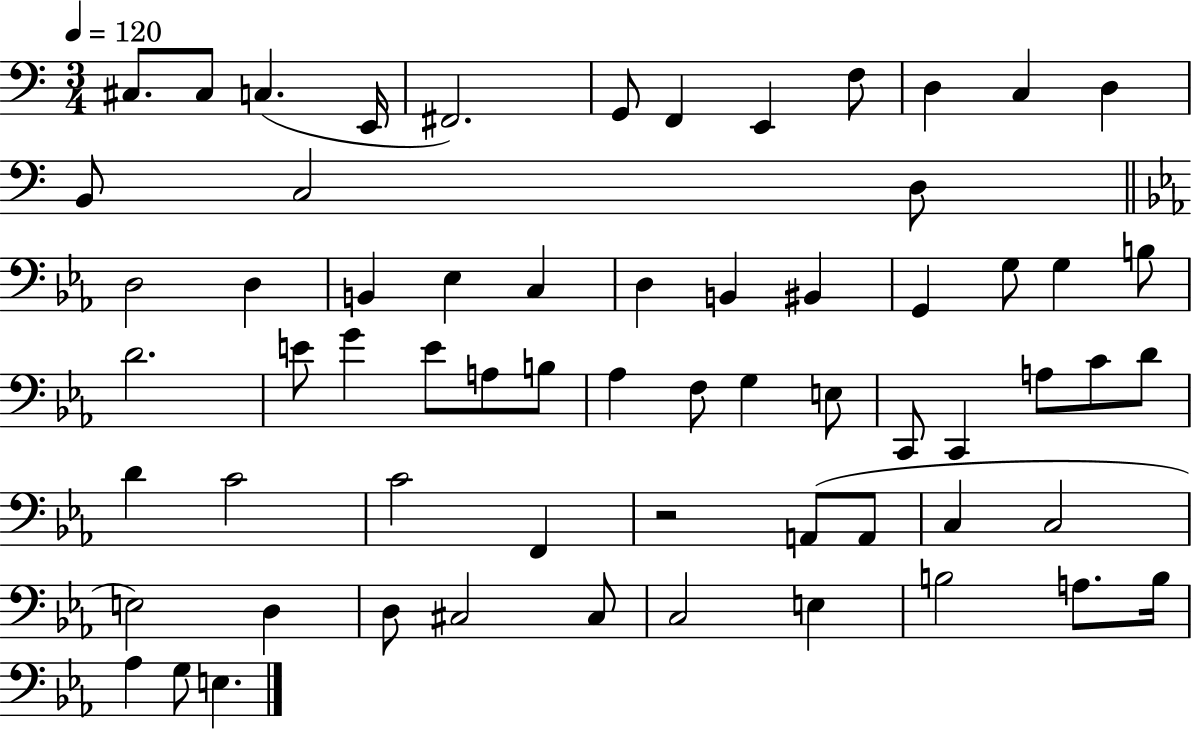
{
  \clef bass
  \numericTimeSignature
  \time 3/4
  \key c \major
  \tempo 4 = 120
  cis8. cis8 c4.( e,16 | fis,2.) | g,8 f,4 e,4 f8 | d4 c4 d4 | \break b,8 c2 d8 | \bar "||" \break \key ees \major d2 d4 | b,4 ees4 c4 | d4 b,4 bis,4 | g,4 g8 g4 b8 | \break d'2. | e'8 g'4 e'8 a8 b8 | aes4 f8 g4 e8 | c,8 c,4 a8 c'8 d'8 | \break d'4 c'2 | c'2 f,4 | r2 a,8( a,8 | c4 c2 | \break e2) d4 | d8 cis2 cis8 | c2 e4 | b2 a8. b16 | \break aes4 g8 e4. | \bar "|."
}